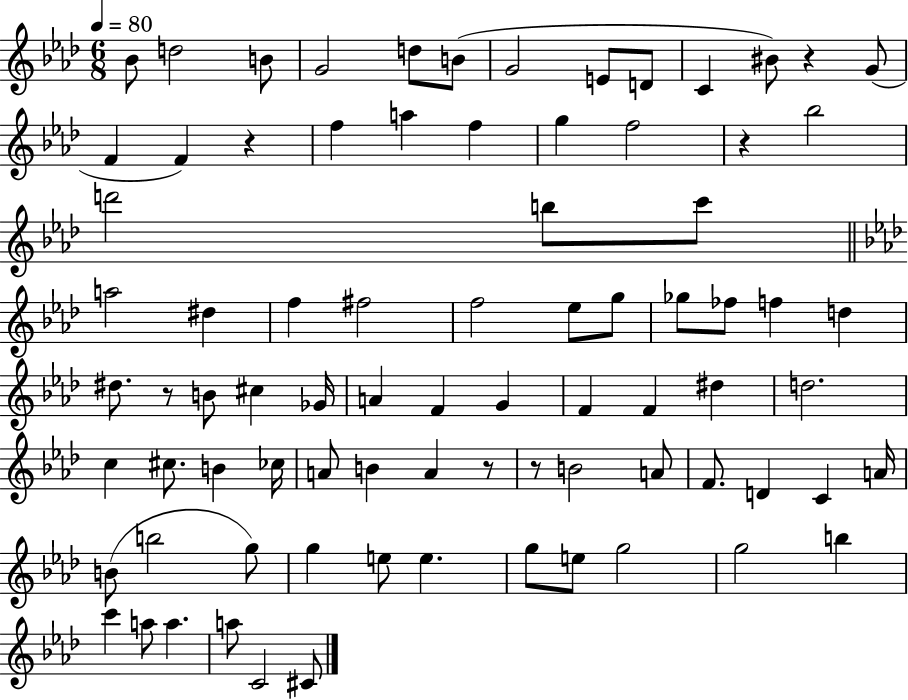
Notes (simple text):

Bb4/e D5/h B4/e G4/h D5/e B4/e G4/h E4/e D4/e C4/q B#4/e R/q G4/e F4/q F4/q R/q F5/q A5/q F5/q G5/q F5/h R/q Bb5/h D6/h B5/e C6/e A5/h D#5/q F5/q F#5/h F5/h Eb5/e G5/e Gb5/e Fb5/e F5/q D5/q D#5/e. R/e B4/e C#5/q Gb4/s A4/q F4/q G4/q F4/q F4/q D#5/q D5/h. C5/q C#5/e. B4/q Cb5/s A4/e B4/q A4/q R/e R/e B4/h A4/e F4/e. D4/q C4/q A4/s B4/e B5/h G5/e G5/q E5/e E5/q. G5/e E5/e G5/h G5/h B5/q C6/q A5/e A5/q. A5/e C4/h C#4/e